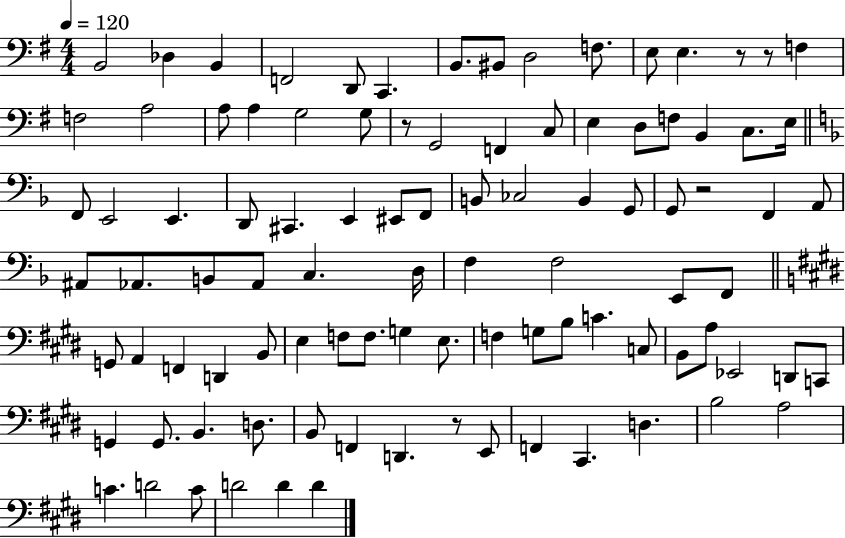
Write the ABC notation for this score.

X:1
T:
M:4/4
L:1/8
Q:1/4=120
K:G clef=bass
B,,4 _D,2 B,,2 | =F,,4 D,, C,,3 | B,,3/2 ^B,, D,4 =F,3/2 | E, E,3 z z =F,2 |
=F,4 A,4 | A, A,2 G,4 G, | z G,,4 =F,,2 C, | E,2 D, =F, B,,2 C,3/2 E,/2 ||
K:Dm clef=bass
F,, E,,4 E,,3 | D,, ^C,,3 E,,2 ^E,, F,, | =B,, _C,4 =B,,2 G,, | G,, z4 F,,2 A,, |
^A,, _A,,3/2 =B,, _A,, C,3 D,/2 | F,2 F,4 E,, F,, ||
K:E clef=bass
=G,, A,,2 =F,,2 =D,,2 B,, | E,2 =F, =F,3/2 =G,2 E,3/2 | =F,2 =G, B, =C3 =C, | B,, A, _E,,4 =D,, =C,, |
=G,,2 =G,,3/2 B,,3 =D,3/2 | B,, =F,,2 =D,,3 z E,, | =F,,2 C,,3 =D,3 | B,4 A,4 |
=C3 =D4 =C | =D4 =D2 =D2 |]